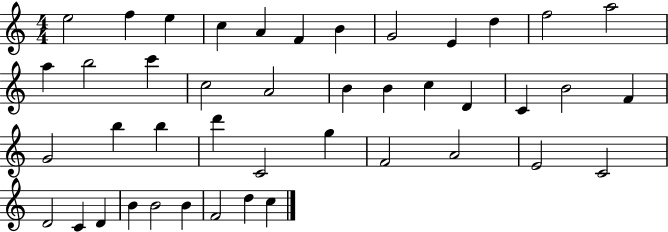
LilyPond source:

{
  \clef treble
  \numericTimeSignature
  \time 4/4
  \key c \major
  e''2 f''4 e''4 | c''4 a'4 f'4 b'4 | g'2 e'4 d''4 | f''2 a''2 | \break a''4 b''2 c'''4 | c''2 a'2 | b'4 b'4 c''4 d'4 | c'4 b'2 f'4 | \break g'2 b''4 b''4 | d'''4 c'2 g''4 | f'2 a'2 | e'2 c'2 | \break d'2 c'4 d'4 | b'4 b'2 b'4 | f'2 d''4 c''4 | \bar "|."
}